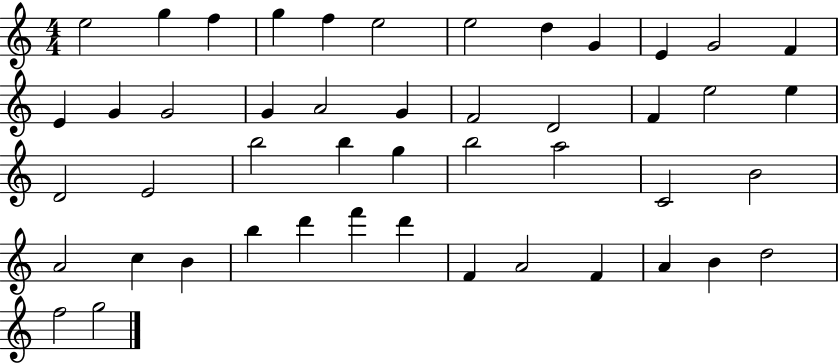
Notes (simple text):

E5/h G5/q F5/q G5/q F5/q E5/h E5/h D5/q G4/q E4/q G4/h F4/q E4/q G4/q G4/h G4/q A4/h G4/q F4/h D4/h F4/q E5/h E5/q D4/h E4/h B5/h B5/q G5/q B5/h A5/h C4/h B4/h A4/h C5/q B4/q B5/q D6/q F6/q D6/q F4/q A4/h F4/q A4/q B4/q D5/h F5/h G5/h